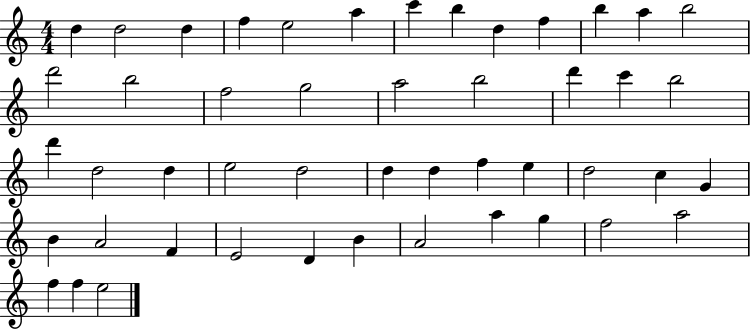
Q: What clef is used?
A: treble